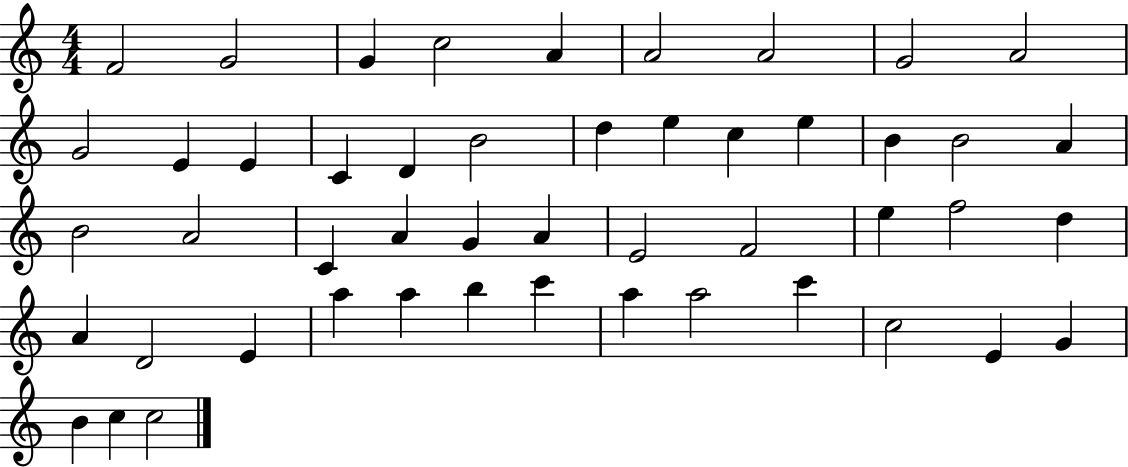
X:1
T:
M:4/4
L:1/8
K:C
F4 G4 | G2 c4 A2 | A4 A4 | G4 A4 |
G4 E2 E2 | C2 D2 B4 | d2 e2 c2 e2 | B2 B4 A2 |
B4 A4 | C2 A2 G2 A2 | E4 F4 | e2 f4 d2 |
A2 D4 E2 | a2 a2 b2 c'2 | a2 a4 c'2 | c4 E2 G2 |
B2 c2 c4 |]